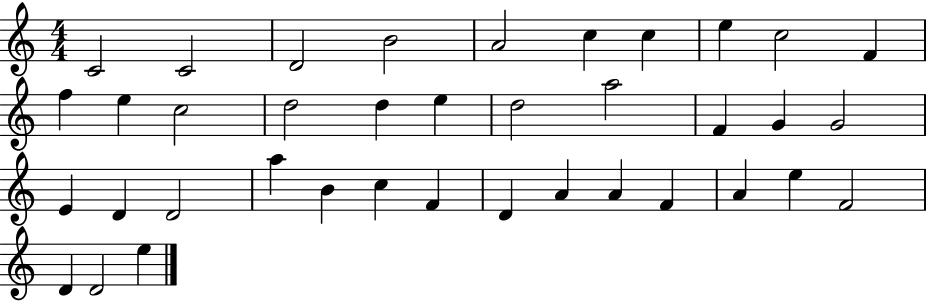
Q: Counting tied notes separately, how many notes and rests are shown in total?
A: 38